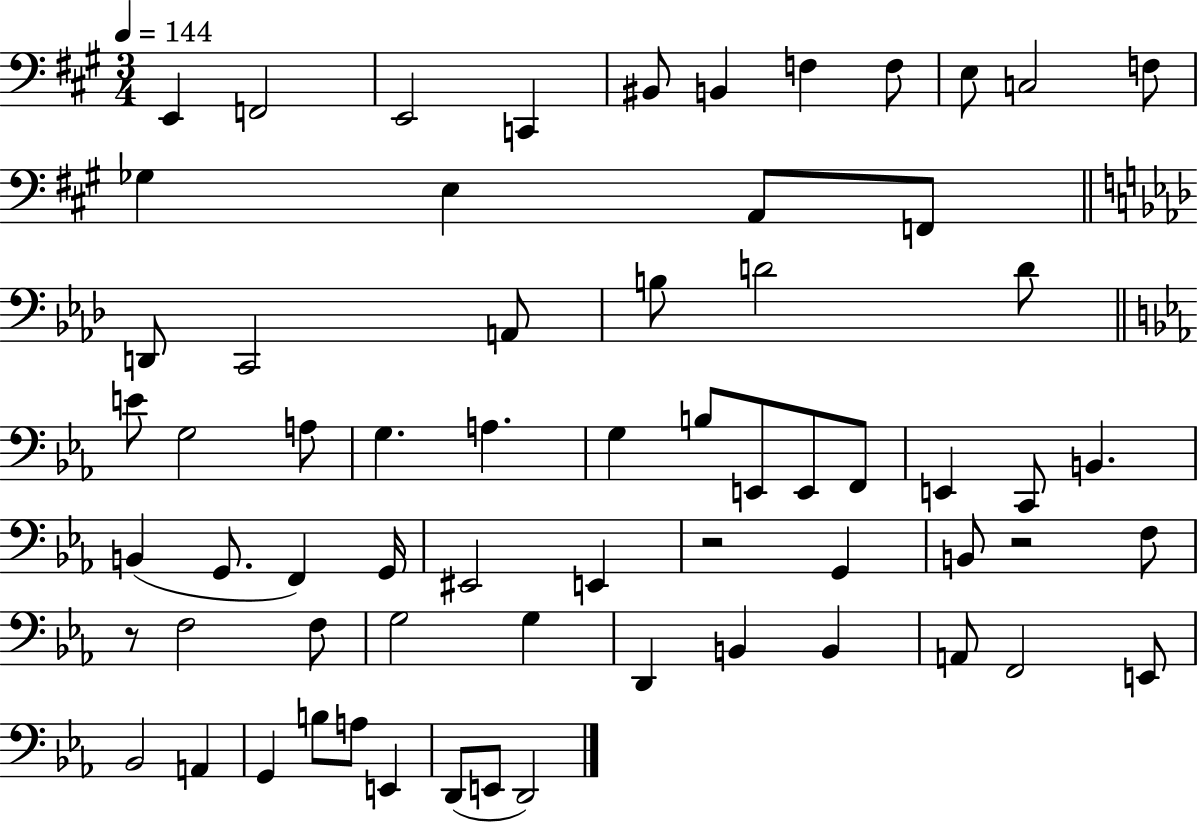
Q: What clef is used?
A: bass